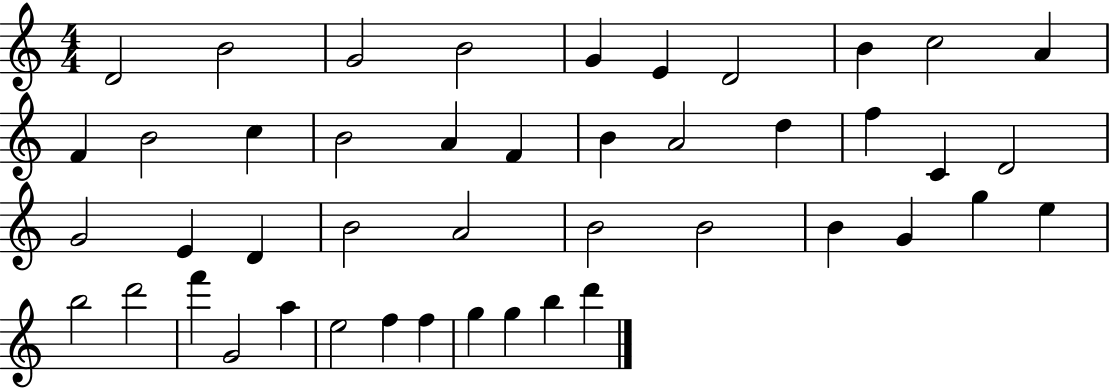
X:1
T:
M:4/4
L:1/8
K:C
D4 B4 | G4 B4 | G2 E2 D4 | B2 c4 A2 |
F2 B4 c2 | B4 A2 F2 | B2 A4 d2 | f2 C2 D4 |
G4 E2 D2 | B4 A4 | B4 B4 | B2 G2 g2 e2 |
b4 d'4 | f'2 G4 a2 | e4 f2 f2 | g2 g2 b2 d'2 |]